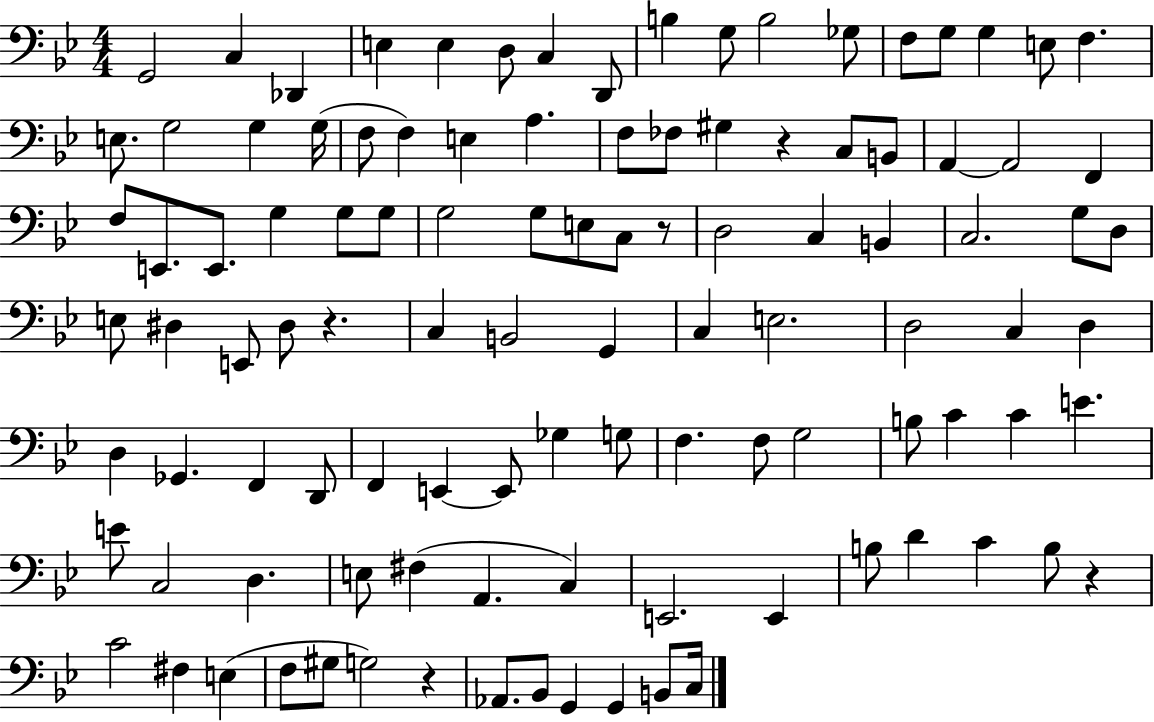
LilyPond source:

{
  \clef bass
  \numericTimeSignature
  \time 4/4
  \key bes \major
  g,2 c4 des,4 | e4 e4 d8 c4 d,8 | b4 g8 b2 ges8 | f8 g8 g4 e8 f4. | \break e8. g2 g4 g16( | f8 f4) e4 a4. | f8 fes8 gis4 r4 c8 b,8 | a,4~ a,2 f,4 | \break f8 e,8. e,8. g4 g8 g8 | g2 g8 e8 c8 r8 | d2 c4 b,4 | c2. g8 d8 | \break e8 dis4 e,8 dis8 r4. | c4 b,2 g,4 | c4 e2. | d2 c4 d4 | \break d4 ges,4. f,4 d,8 | f,4 e,4~ e,8 ges4 g8 | f4. f8 g2 | b8 c'4 c'4 e'4. | \break e'8 c2 d4. | e8 fis4( a,4. c4) | e,2. e,4 | b8 d'4 c'4 b8 r4 | \break c'2 fis4 e4( | f8 gis8 g2) r4 | aes,8. bes,8 g,4 g,4 b,8 c16 | \bar "|."
}